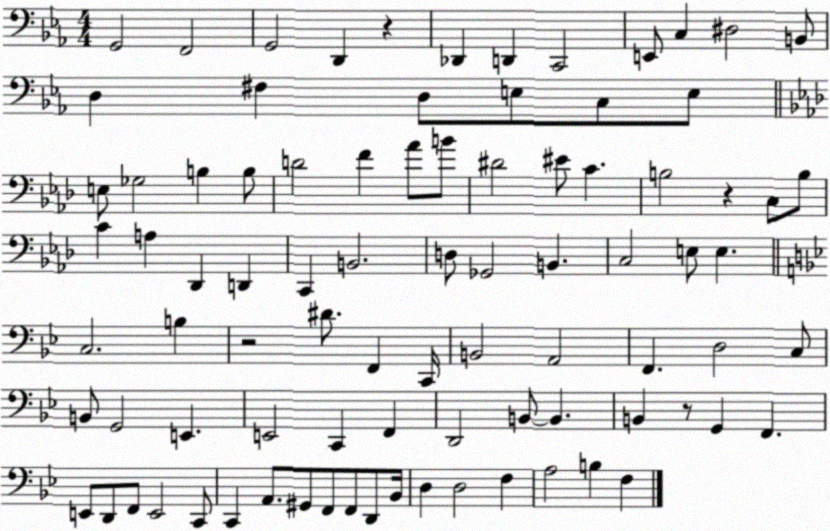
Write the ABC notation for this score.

X:1
T:
M:4/4
L:1/8
K:Eb clef=bass
G,,4 F,,4 | G,,4 D,,2 z2 | _D,,2 =D,,2 C,,4 | =E,, C,2 ^D,4 =B,, |
D,2 ^F,2 D, =E, C, =E, ||
K:Fm clef=bass
=E, _G,4 =B,2 =B, | =D4 F2 A =B | ^D4 ^E C3 | =B,4 z2 C, =B, |
C2 =A,2 D,,2 =D,,2 | C,,2 =B,,6 | =D, _G,,4 =B,,3 | C,4 =E, =E,3 ||
K:Bb clef=bass
C,6 =B,2 | z4 ^D3/2 F,,2 C,,/2 | =B,,4 A,,4 | F,,3 D,4 C, |
=B,, G,,4 =E,,3 | =E,,4 C,,2 F,,2 | D,,4 =B,,- =B,,3 | =B,,2 z G,,2 F,,3 |
=E,, D,, F,, =E,,4 C,, | C,,2 A,,3/2 ^G,, F,, F,, D,, B,,/2 | D,2 D,4 F,2 | A,4 =B,2 F,2 |]